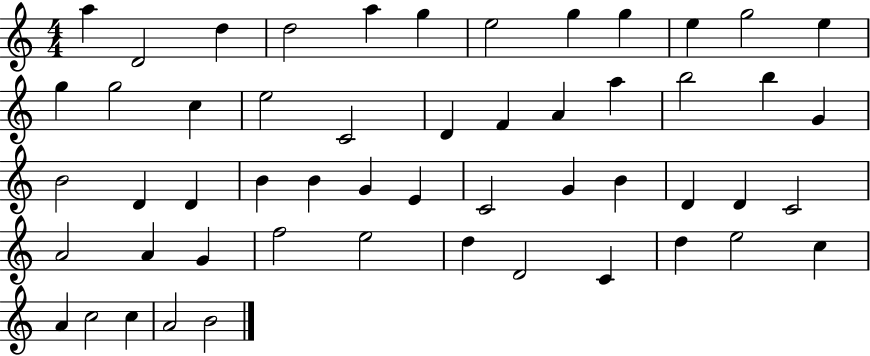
X:1
T:
M:4/4
L:1/8
K:C
a2 D4 d2 | d4 a2 g2 | e4 g2 g2 | e2 g4 e2 |
g2 g4 c2 | e4 C4 | D2 F2 A2 a2 | b4 b2 G2 |
B4 D2 D2 | B2 B2 G2 E2 | C4 G2 B2 | D2 D2 C4 |
A4 A2 G2 | f4 e4 | d2 D4 C2 | d2 e4 c2 |
A2 c4 c2 | A4 B4 |]